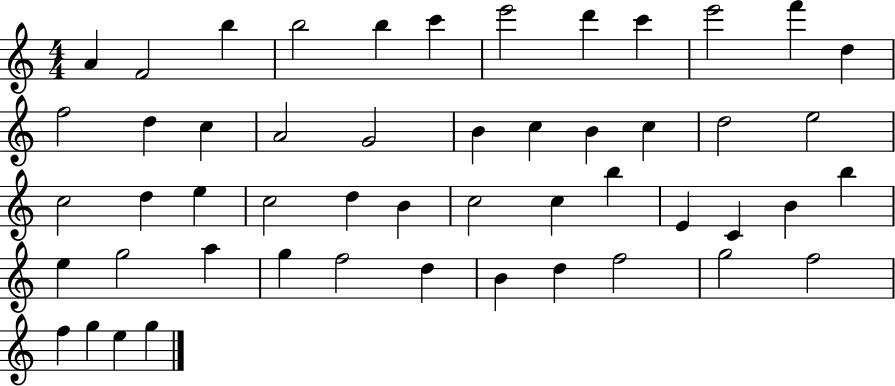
A4/q F4/h B5/q B5/h B5/q C6/q E6/h D6/q C6/q E6/h F6/q D5/q F5/h D5/q C5/q A4/h G4/h B4/q C5/q B4/q C5/q D5/h E5/h C5/h D5/q E5/q C5/h D5/q B4/q C5/h C5/q B5/q E4/q C4/q B4/q B5/q E5/q G5/h A5/q G5/q F5/h D5/q B4/q D5/q F5/h G5/h F5/h F5/q G5/q E5/q G5/q